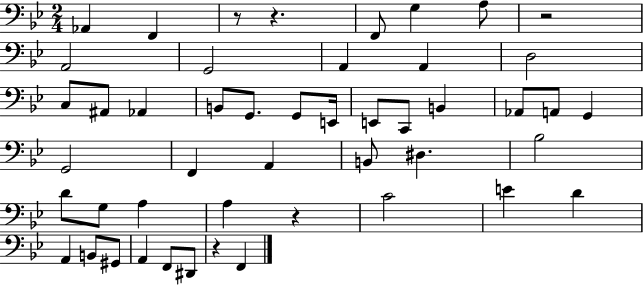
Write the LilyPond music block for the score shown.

{
  \clef bass
  \numericTimeSignature
  \time 2/4
  \key bes \major
  aes,4 f,4 | r8 r4. | f,8 g4 a8 | r2 | \break a,2 | g,2 | a,4 a,4 | d2 | \break c8 ais,8 aes,4 | b,8 g,8. g,8 e,16 | e,8 c,8 b,4 | aes,8 a,8 g,4 | \break g,2 | f,4 a,4 | b,8 dis4. | bes2 | \break d'8 g8 a4 | a4 r4 | c'2 | e'4 d'4 | \break a,4 b,8 gis,8 | a,4 f,8 dis,8 | r4 f,4 | \bar "|."
}